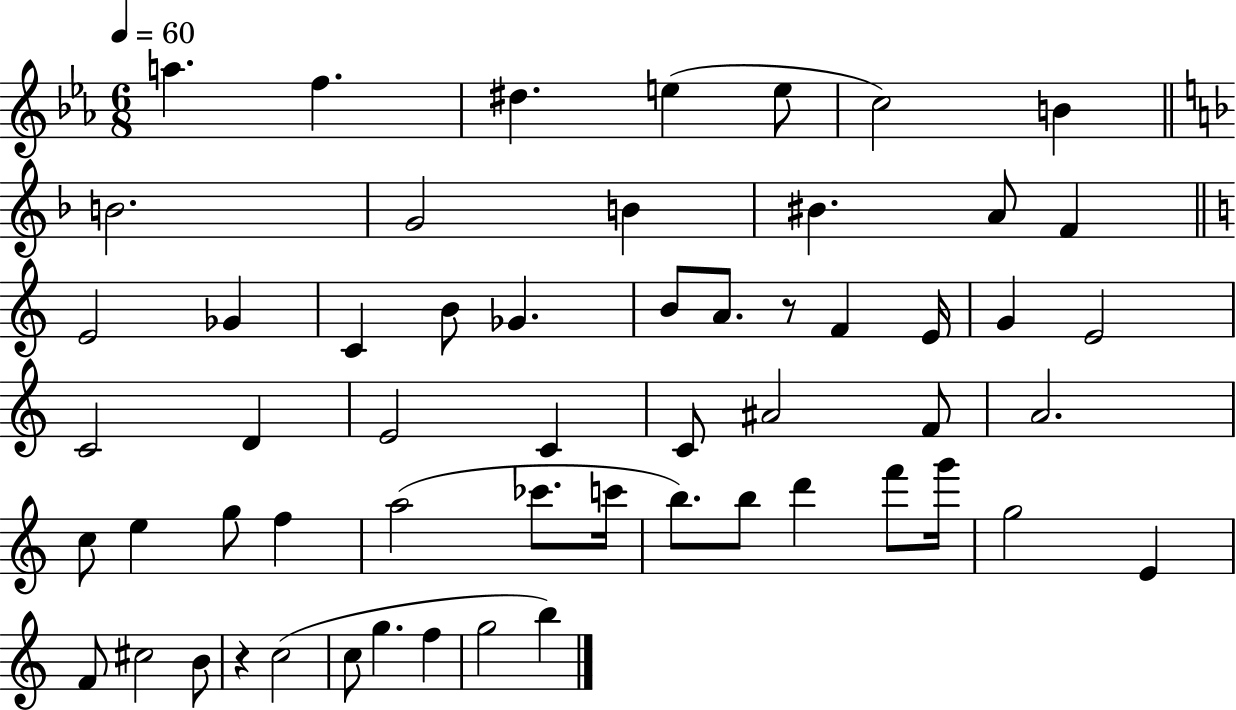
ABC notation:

X:1
T:
M:6/8
L:1/8
Q:1/4=60
K:Eb
=a3 f3 | ^d3 (=e2 =e | c4) =B2 ||
K:Dm
=B6 | G4 =B2 | ^B3 A F2 ||
K:Am
E4 _G2 | C2 B _G3 | B A3/2 z F2 E/2 | G2 E4 |
C4 D2 | E4 C2 | C ^A4 F | A6 |
c e2 g f2 | (a4 _c'3/2 =c'/2 | b3/2) b d'2 f' g'/2 | g4 E2 |
F ^c4 B | z2 (c4 | c g3 f2 | g4 b2) |]